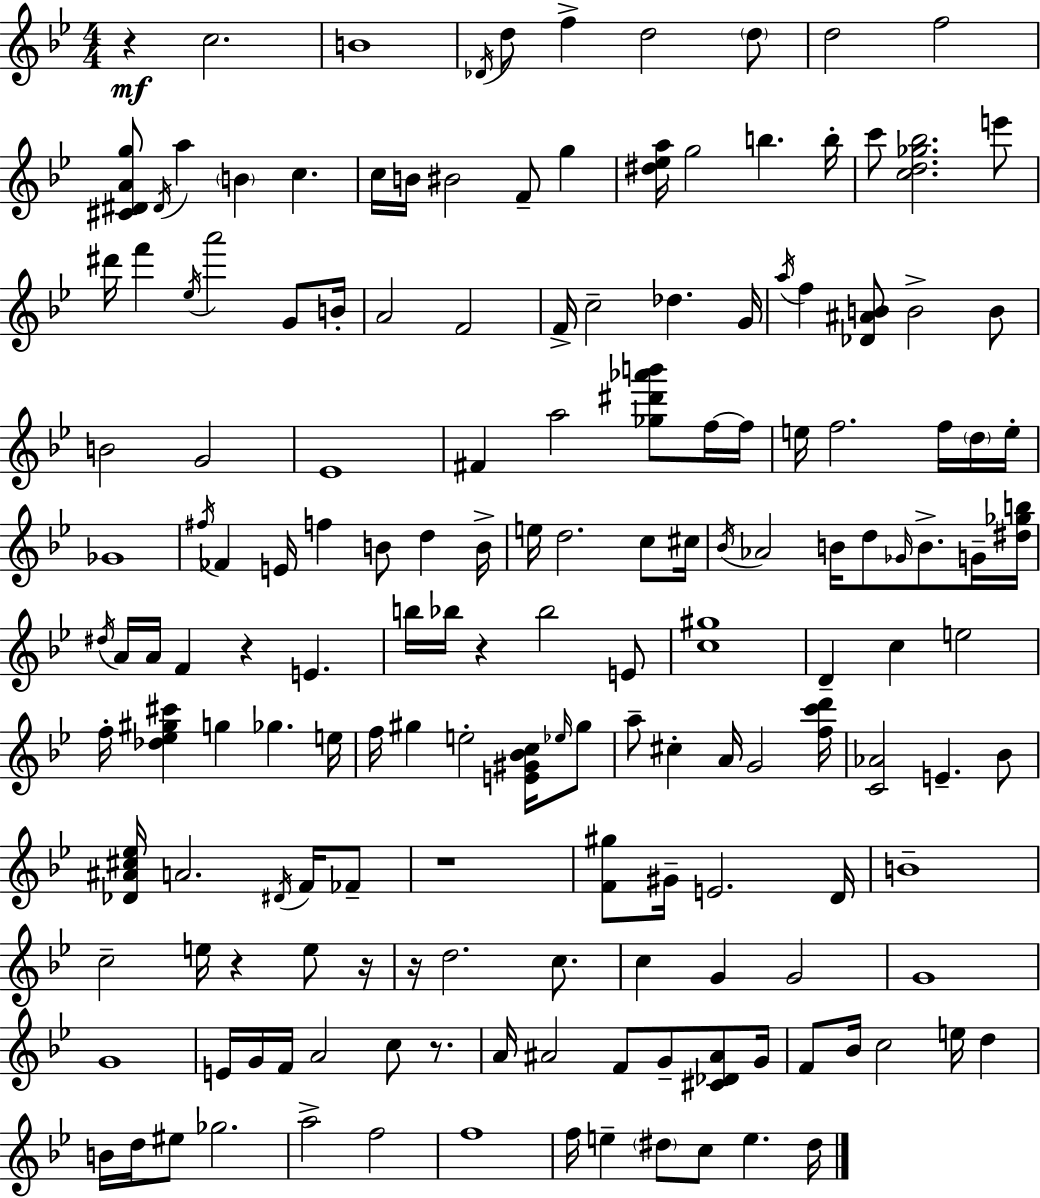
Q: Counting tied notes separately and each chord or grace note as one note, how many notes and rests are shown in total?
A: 165